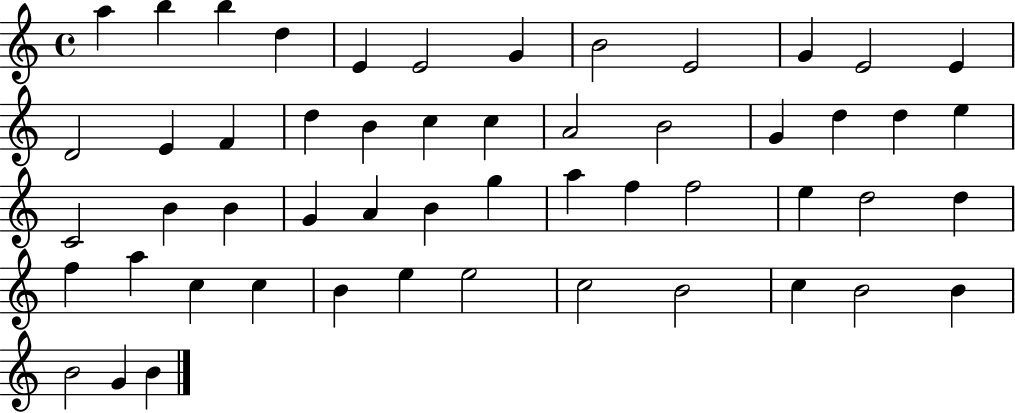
{
  \clef treble
  \time 4/4
  \defaultTimeSignature
  \key c \major
  a''4 b''4 b''4 d''4 | e'4 e'2 g'4 | b'2 e'2 | g'4 e'2 e'4 | \break d'2 e'4 f'4 | d''4 b'4 c''4 c''4 | a'2 b'2 | g'4 d''4 d''4 e''4 | \break c'2 b'4 b'4 | g'4 a'4 b'4 g''4 | a''4 f''4 f''2 | e''4 d''2 d''4 | \break f''4 a''4 c''4 c''4 | b'4 e''4 e''2 | c''2 b'2 | c''4 b'2 b'4 | \break b'2 g'4 b'4 | \bar "|."
}